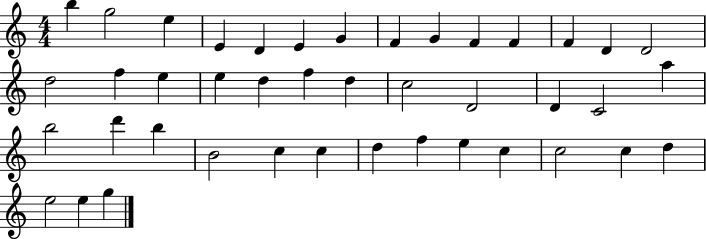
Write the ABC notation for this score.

X:1
T:
M:4/4
L:1/8
K:C
b2 g4 e2 | E2 D2 E2 G2 | F2 G2 F2 F2 | F2 D2 D4 |
d4 f2 e2 | e2 d2 f2 d2 | c4 D4 | D2 C4 a2 |
b4 d'2 b2 | B4 c2 c2 | d2 f2 e2 c2 | c4 c2 d2 |
e4 e2 g2 |]